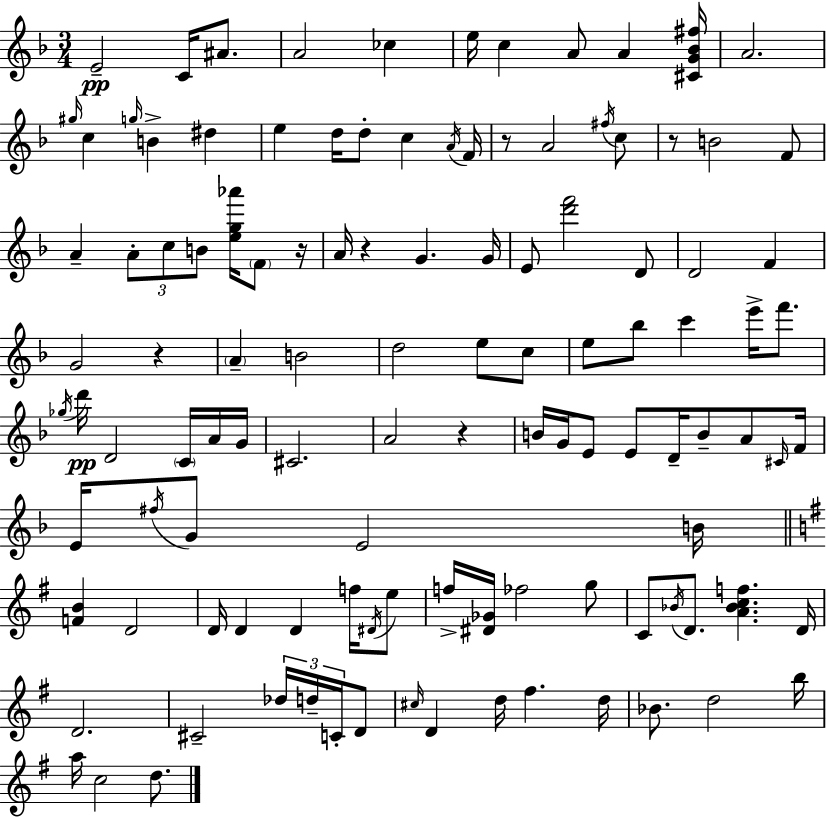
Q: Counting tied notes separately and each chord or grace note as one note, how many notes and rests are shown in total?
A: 114